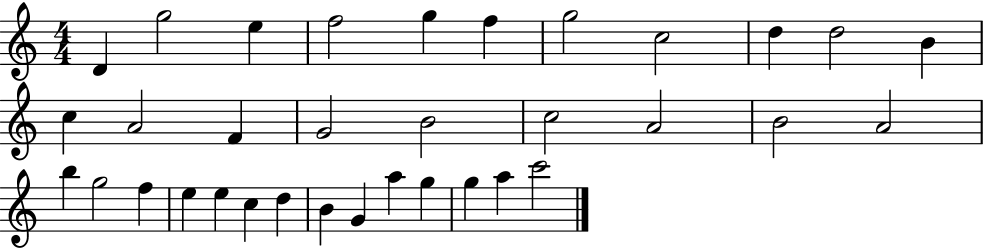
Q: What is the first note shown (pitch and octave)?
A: D4